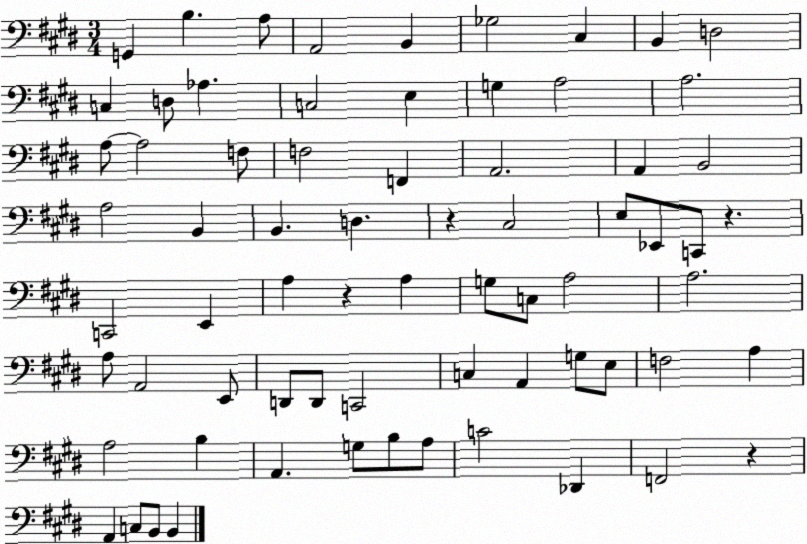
X:1
T:
M:3/4
L:1/8
K:E clef=bass
=G,,2 B,3 A, | A,,4 B,,2 | _G,4 C,2 | B,,2 =D,4 |
=C,2 =D, _A,3 | =C,4 E,2 | =G,2 A,4 | A,6 |
A,- A,4 =F, | =F,4 =F,,2 | A,,6 | A,,2 B,,4 |
A,4 B,,2 | B,,3 =D,3 | z2 C,4 | E, _E,, =C,, z3 |
=C,,4 E,,2 | A,2 z2 A,2 | =G, =C, A,4 | A,6 |
A, A,,4 E,, | =D,, =D,, =C,,4 | =C,2 A,,2 =G, E, | =F,4 A,2 |
A,4 B,2 | A,,3 =G, B, A, | =C4 _D,,2 | =F,,4 z2 |
A,,2 =C, B,, B,,2 |]